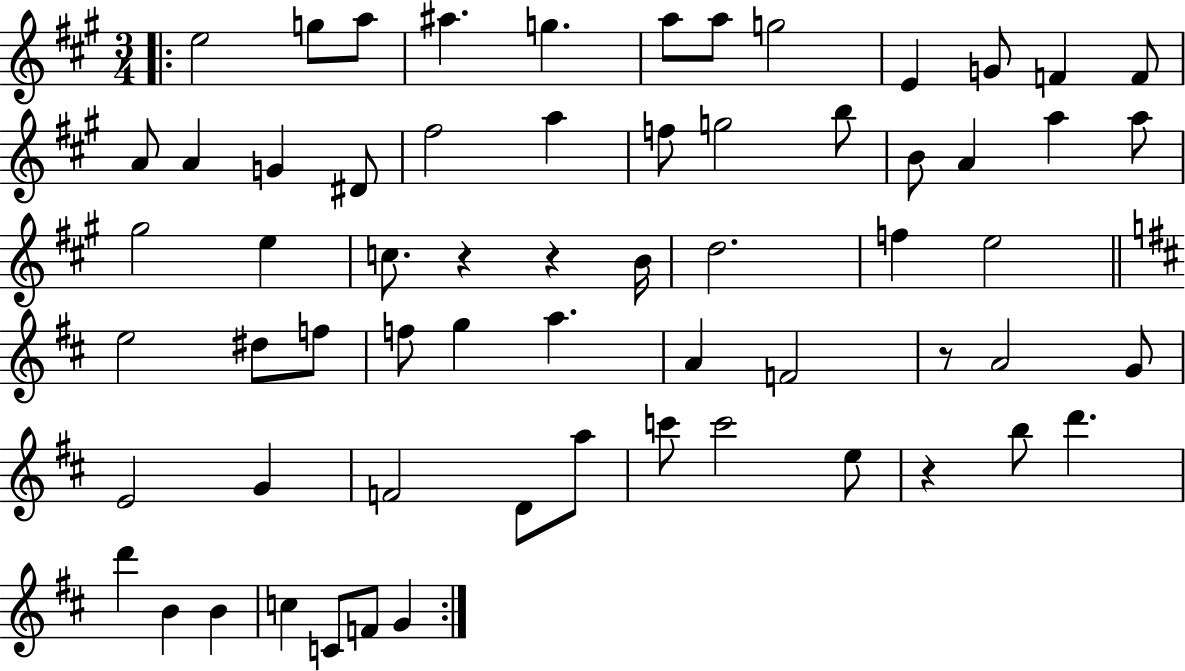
X:1
T:
M:3/4
L:1/8
K:A
|: e4 =g a | ^a3 =g3 | a a =g4 | E2 =G =F2 =F |
A A2 =G2 ^D | f4 a2 | =f =g4 b | B A2 a2 a |
g4 e2 | =c3/2 z2 z2 B/2 | d6 | =f2 e4 ||
K:D
e4 ^d =f | =f g2 a3 | A2 =F4 | z A4 G |
E4 G2 | =F4 D a | =c' =c'4 e | z2 b d'3 |
d'2 B2 B2 | =c2 =C =F G2 :|